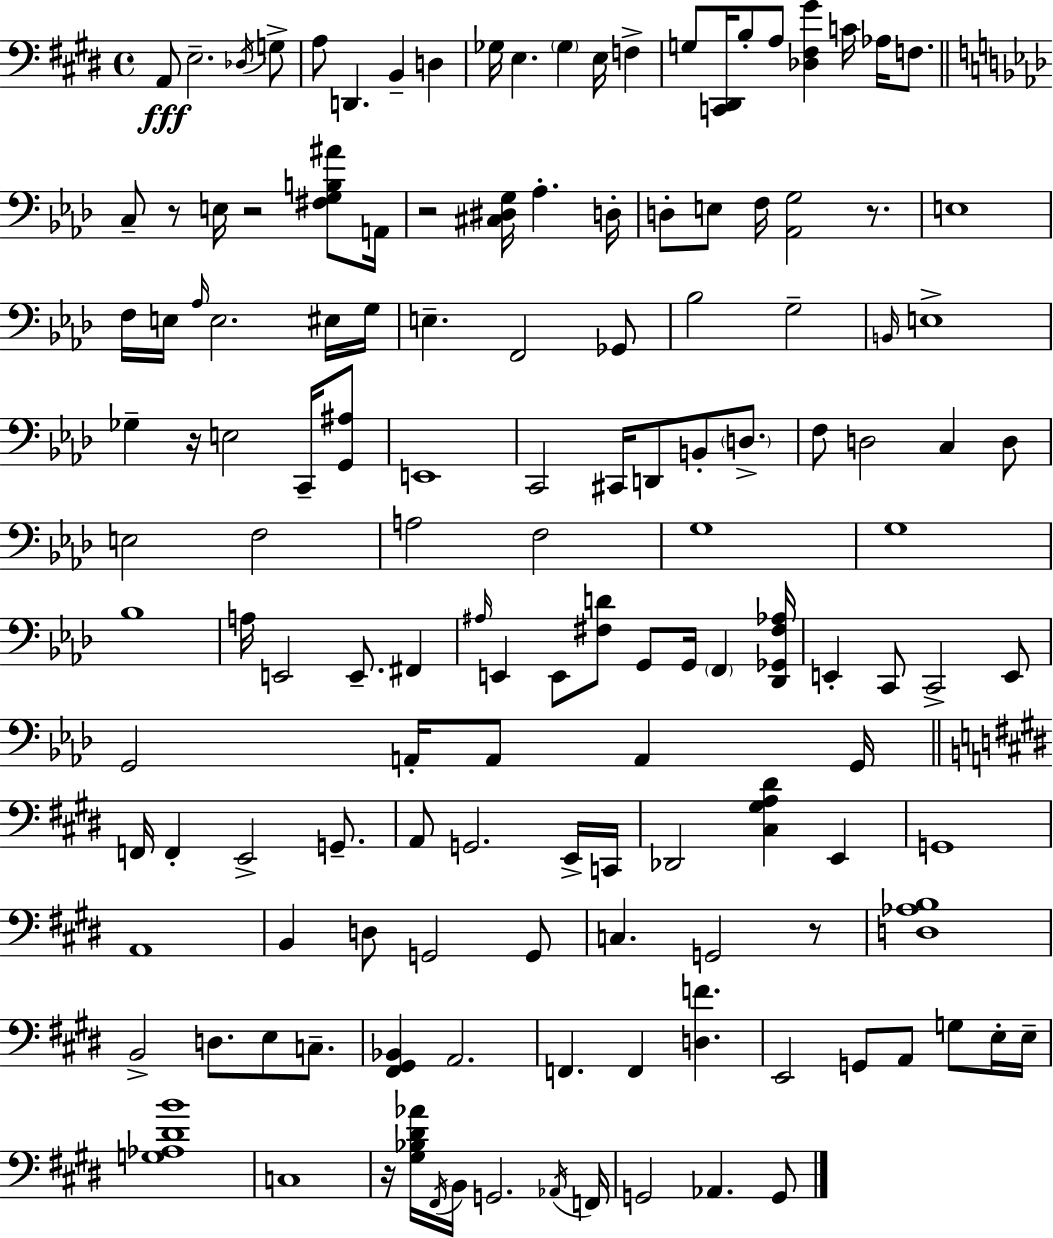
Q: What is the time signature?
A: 4/4